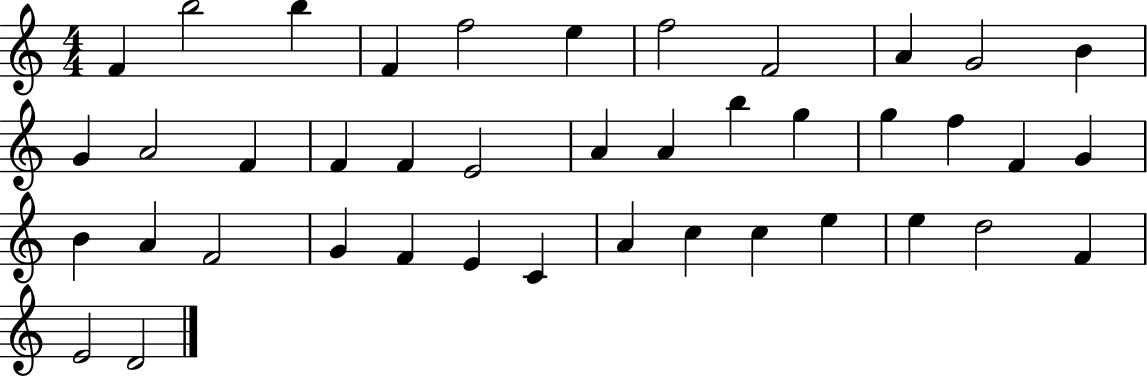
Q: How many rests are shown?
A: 0